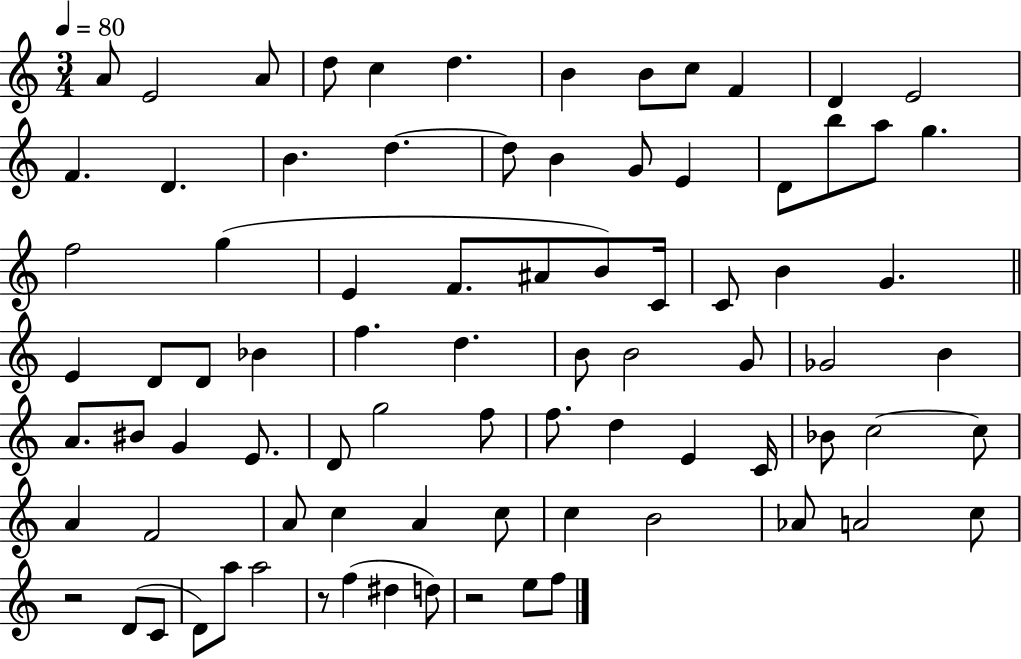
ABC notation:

X:1
T:
M:3/4
L:1/8
Q:1/4=80
K:C
A E4 A | d c2 d3 | B2 B c F2 | D2 E4 |
F3 D3 | B3 d3- | d B2 G E2 | D b a g3 |
f4 (g2 | E2 F3/2 ^A B) C/2 | C B2 G3 ||
K:C
E2 D D _B2 | f3 d3 | B B4 G | _G4 B2 |
A3/2 ^B G2 E3/2 | D g4 f | f3/2 d2 E2 C/2 | _B c4- c |
A2 F4 | A c2 A2 c | c2 B4 | _A =A4 c |
z4 (D C | D) a a4 | z (f2 ^d2 =d) | z4 e f |]